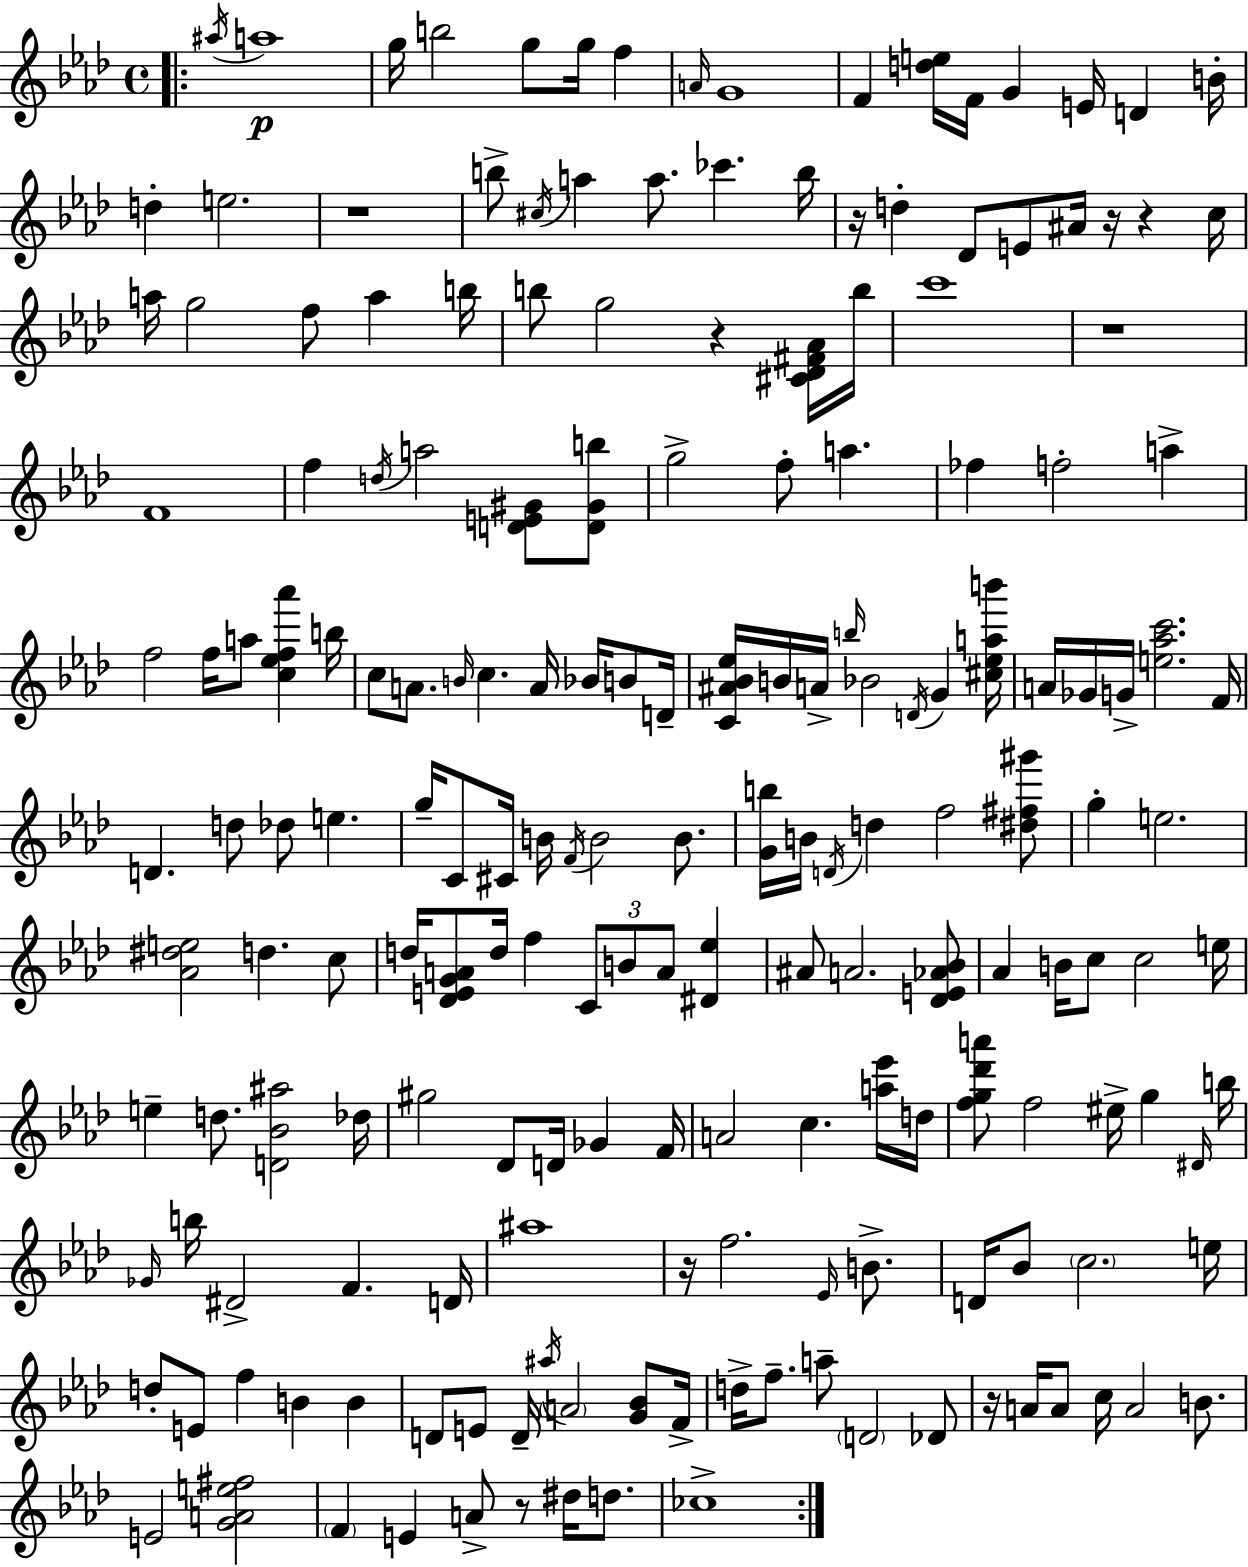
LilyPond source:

{
  \clef treble
  \time 4/4
  \defaultTimeSignature
  \key aes \major
  \repeat volta 2 { \bar ".|:" \acciaccatura { ais''16 }\p a''1 | g''16 b''2 g''8 g''16 f''4 | \grace { a'16 } g'1 | f'4 <d'' e''>16 f'16 g'4 e'16 d'4 b'16-. | \break d''4-. e''2. | r1 | b''8-> \acciaccatura { cis''16 } a''4 a''8. ces'''4. b''16 | r16 d''4-. des'8 e'8 ais'16 r16 r4 c''16 | \break a''16 g''2 f''8 a''4 b''16 | b''8 g''2 r4 <cis' des' fis' aes'>16 b''16 | c'''1 | r1 | \break f'1 | f''4 \acciaccatura { d''16 } a''2 <d' e' gis'>8 <d' gis' b''>8 | g''2-> f''8-. a''4. | fes''4 f''2-. a''4-> | \break f''2 f''16 a''8 <c'' ees'' f'' aes'''>4 b''16 | c''8 a'8. \grace { b'16 } c''4. a'16 bes'16 b'8 d'16-- | <c' ais' bes' ees''>16 b'16 a'16-> \grace { b''16 } bes'2 \acciaccatura { d'16 } g'4 <cis'' ees'' a'' b'''>16 | a'16 ges'16 g'16-> <e'' aes'' c'''>2. f'16 | \break d'4. d''8 des''8 e''4. | g''16-- c'8 cis'16 b'16 \acciaccatura { f'16 } b'2 b'8. | <g' b''>16 b'16 \acciaccatura { d'16 } d''4 f''2 <dis'' fis'' gis'''>8 | g''4-. e''2. | \break <aes' dis'' e''>2 d''4. c''8 | d''16 <des' e' g' a'>8 d''16 f''4 \tuplet 3/2 { c'8 b'8 a'8 } <dis' ees''>4 | ais'8 a'2. <des' e' aes' bes'>8 | aes'4 b'16 c''8 c''2 e''16 | \break e''4-- d''8. <d' bes' ais''>2 des''16 | gis''2 des'8 d'16 ges'4 f'16 | a'2 c''4. <a'' ees'''>16 d''16 | <f'' g'' des''' a'''>8 f''2 eis''16-> g''4 \grace { dis'16 } b''16 | \break \grace { ges'16 } b''16 dis'2-> f'4. d'16 | ais''1 | r16 f''2. \grace { ees'16 } b'8.-> | d'16 bes'8 \parenthesize c''2. e''16 | \break d''8-. e'8 f''4 b'4 b'4 | d'8 e'8 d'16-- \acciaccatura { ais''16 } \parenthesize a'2 <g' bes'>8 f'16-> | d''16-> f''8.-- a''8-- \parenthesize d'2 des'8 | r16 a'16 a'8 c''16 a'2 b'8. | \break e'2 <g' a' e'' fis''>2 | \parenthesize f'4 e'4 a'8-> r8 dis''16 d''8. | ces''1-> | }
}